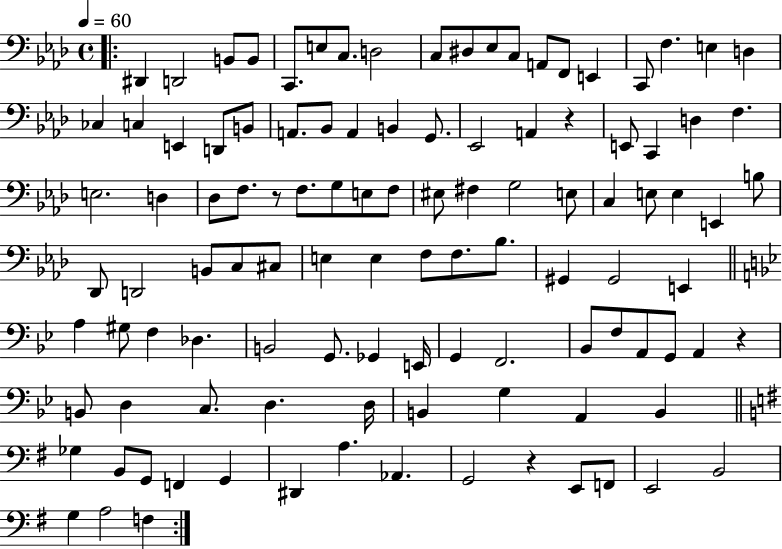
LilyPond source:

{
  \clef bass
  \time 4/4
  \defaultTimeSignature
  \key aes \major
  \tempo 4 = 60
  \repeat volta 2 { \bar ".|:" dis,4 d,2 b,8 b,8 | c,8. e8 c8. d2 | c8 dis8 ees8 c8 a,8 f,8 e,4 | c,8 f4. e4 d4 | \break ces4 c4 e,4 d,8 b,8 | a,8. bes,8 a,4 b,4 g,8. | ees,2 a,4 r4 | e,8 c,4 d4 f4. | \break e2. d4 | des8 f8. r8 f8. g8 e8 f8 | eis8 fis4 g2 e8 | c4 e8 e4 e,4 b8 | \break des,8 d,2 b,8 c8 cis8 | e4 e4 f8 f8. bes8. | gis,4 gis,2 e,4 | \bar "||" \break \key g \minor a4 gis8 f4 des4. | b,2 g,8. ges,4 e,16 | g,4 f,2. | bes,8 f8 a,8 g,8 a,4 r4 | \break b,8 d4 c8. d4. d16 | b,4 g4 a,4 b,4 | \bar "||" \break \key g \major ges4 b,8 g,8 f,4 g,4 | dis,4 a4. aes,4. | g,2 r4 e,8 f,8 | e,2 b,2 | \break g4 a2 f4 | }
}